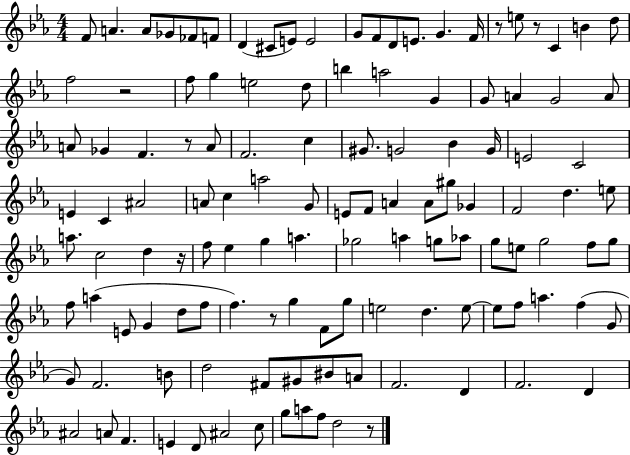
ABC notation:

X:1
T:
M:4/4
L:1/8
K:Eb
F =A3 =A _G _F =F | (D2 ^C =E) =E4 | G F D =E3/2 G3 F/2 | z =e z C2 =B2 d |
f4 z4 | f g2 =e4 d | =b2 =a4 G2 | G =A2 G4 =A |
=A _G2 F3 z =A | F6 c2 | ^G3/2 =G4 B2 =G/2 | =E4 C4 |
=E2 C2 ^A4 | =A c2 =a4 G | =E F =A2 =A ^g _G2 | F4 d3 =e |
=a3/2 c4 d2 z/2 | f e2 g2 =a3 | _g4 =a2 =g _a | g =e g4 f g |
f (=a2 =E G2 d f | f3) z g2 F g | =e4 d3 =e- | =e f =a3 (f2 G |
G) F6 =B | d4 ^F ^G ^B =A | F6 D2 | F6 D2 |
^A4 =A F3 | =E2 D ^A4 c | g =a f d4 z |]